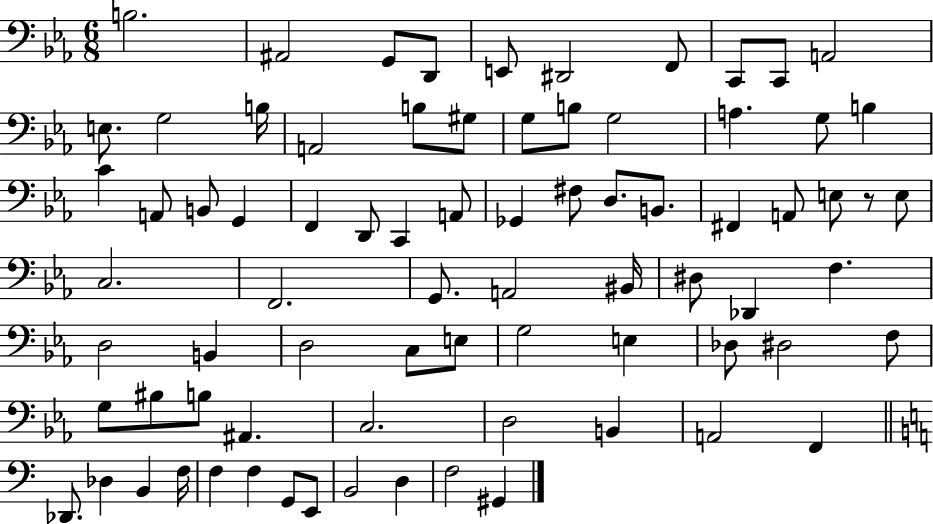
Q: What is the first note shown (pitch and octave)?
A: B3